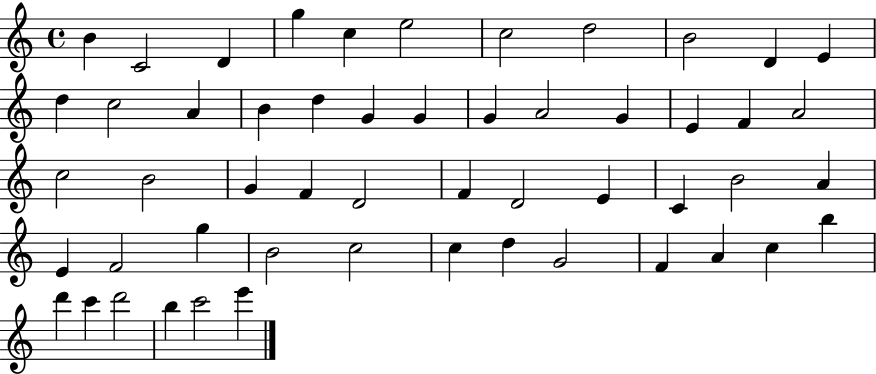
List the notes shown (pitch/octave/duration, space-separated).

B4/q C4/h D4/q G5/q C5/q E5/h C5/h D5/h B4/h D4/q E4/q D5/q C5/h A4/q B4/q D5/q G4/q G4/q G4/q A4/h G4/q E4/q F4/q A4/h C5/h B4/h G4/q F4/q D4/h F4/q D4/h E4/q C4/q B4/h A4/q E4/q F4/h G5/q B4/h C5/h C5/q D5/q G4/h F4/q A4/q C5/q B5/q D6/q C6/q D6/h B5/q C6/h E6/q